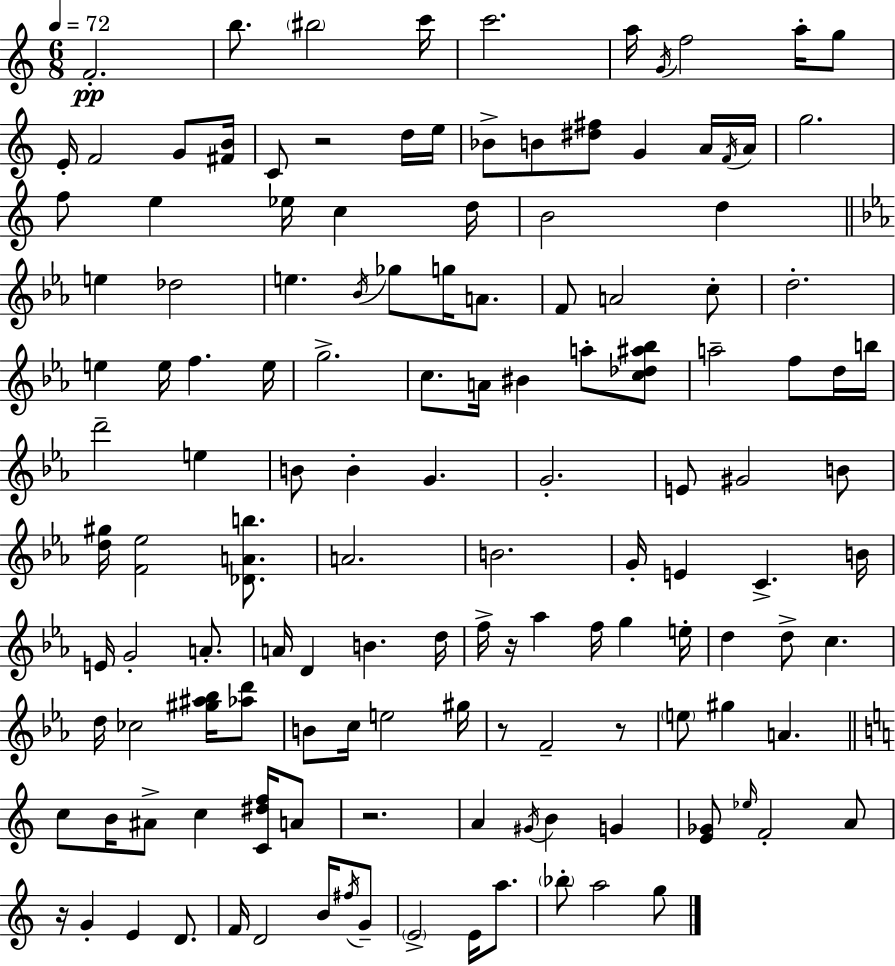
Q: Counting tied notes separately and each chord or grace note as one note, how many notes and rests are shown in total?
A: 136